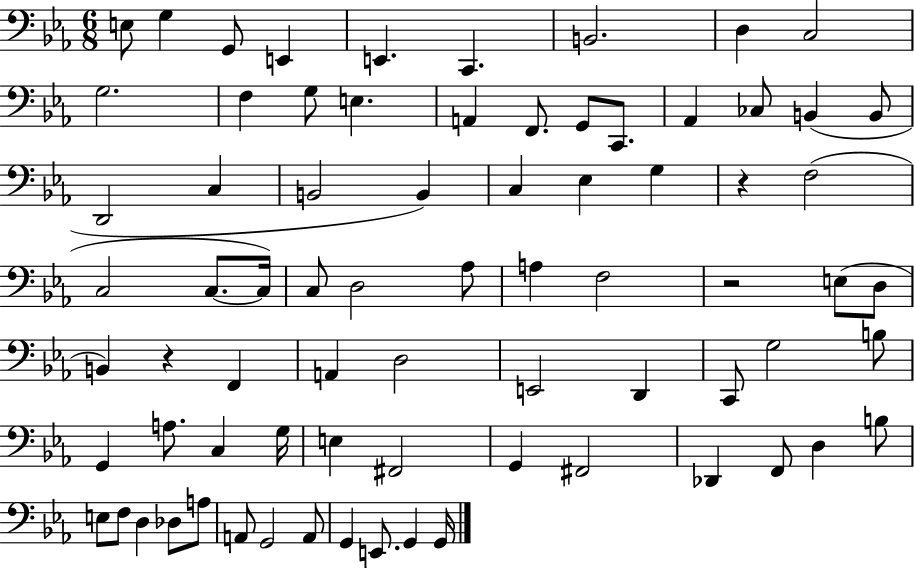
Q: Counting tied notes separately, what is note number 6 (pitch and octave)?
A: C2